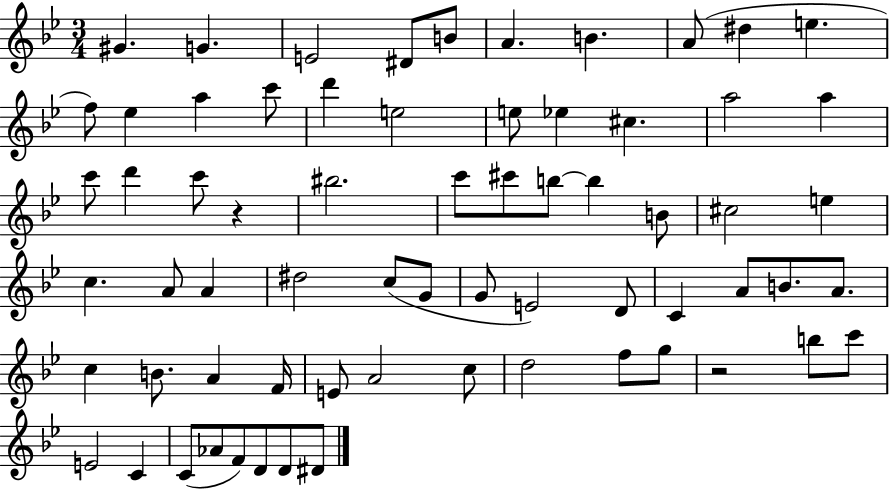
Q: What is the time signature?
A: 3/4